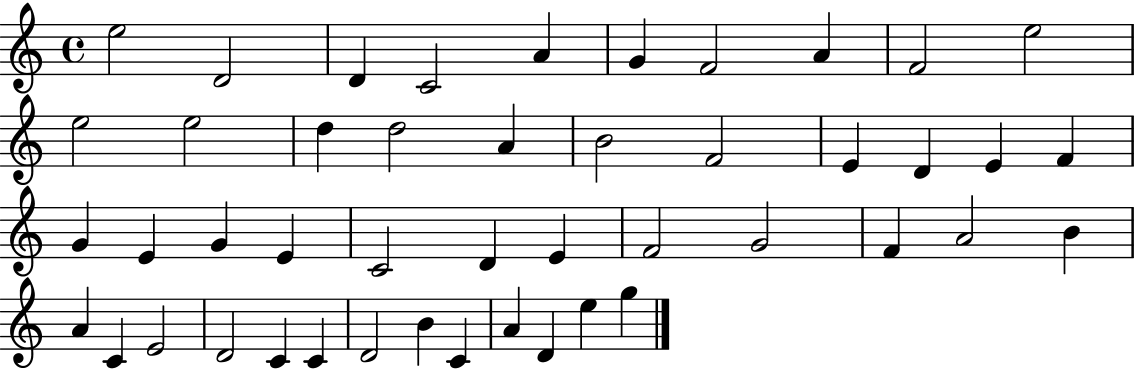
X:1
T:
M:C
L:1/8
K:C
e4 D4 | D2 C4 A2 | G2 F4 A2 | F4 e4 |
e4 e4 | d2 d4 A2 | B4 F4 | E2 D2 E2 F2 |
G2 E2 G2 E2 | C4 D2 E2 | F4 G4 | F2 A4 B2 |
A2 C2 E4 | D4 C2 C2 | D4 B2 C2 | A2 D2 e2 g2 |]